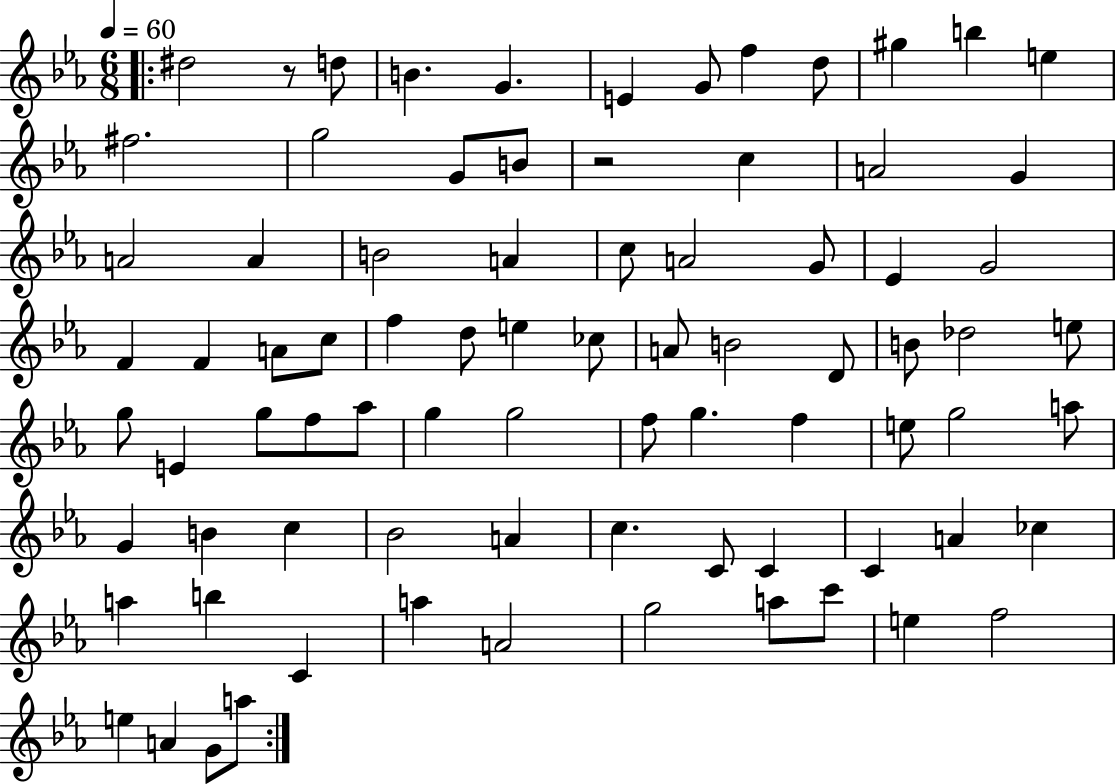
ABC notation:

X:1
T:
M:6/8
L:1/8
Q:1/4=60
K:Eb
|: ^d4 z =d | =B3 G3 | =E2 G f2 d | ^g2 =b2 =e2 |
^f6 | g4 G =B | z4 c2 | =A4 G2 |
=A4 =A2 | =B4 =A2 | c =A4 G | E2 G4 |
F2 F2 =A c | f2 d =e2 _c | =A =B4 D | =B _d4 =e |
g =E2 g f a | g2 g4 | f g3 f2 | =e g4 =a |
G2 =B2 c2 | B4 =A2 | c3 C C2 | C2 =A2 _c2 |
=a2 =b2 C2 | =a2 =A4 | g4 =a c' | =e2 f4 |
=e2 =A2 G =a :|